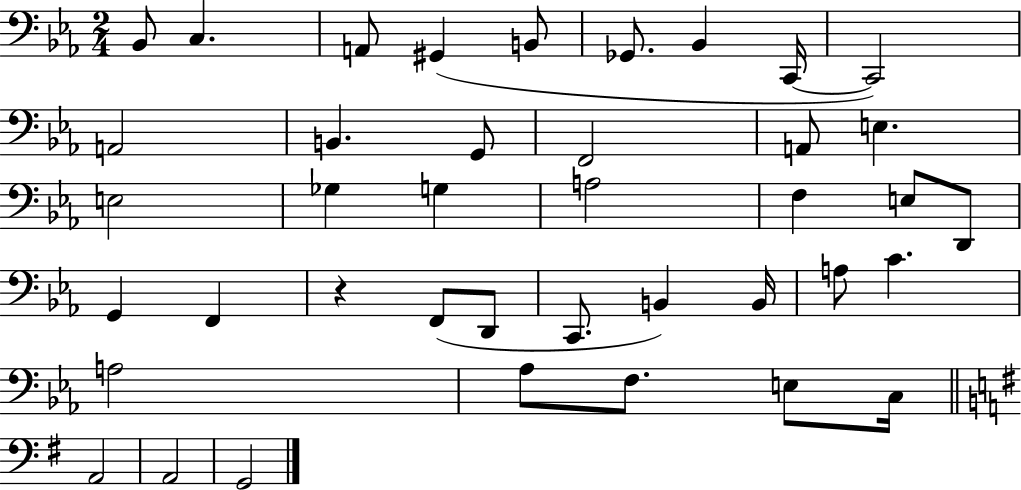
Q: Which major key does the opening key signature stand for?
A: Eb major